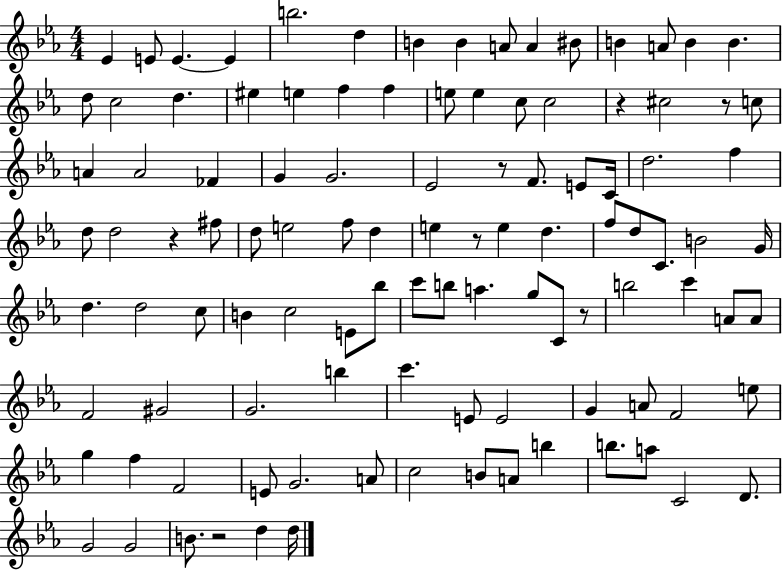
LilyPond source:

{
  \clef treble
  \numericTimeSignature
  \time 4/4
  \key ees \major
  ees'4 e'8 e'4.~ e'4 | b''2. d''4 | b'4 b'4 a'8 a'4 bis'8 | b'4 a'8 b'4 b'4. | \break d''8 c''2 d''4. | eis''4 e''4 f''4 f''4 | e''8 e''4 c''8 c''2 | r4 cis''2 r8 c''8 | \break a'4 a'2 fes'4 | g'4 g'2. | ees'2 r8 f'8. e'8 c'16 | d''2. f''4 | \break d''8 d''2 r4 fis''8 | d''8 e''2 f''8 d''4 | e''4 r8 e''4 d''4. | f''8 d''8 c'8. b'2 g'16 | \break d''4. d''2 c''8 | b'4 c''2 e'8 bes''8 | c'''8 b''8 a''4. g''8 c'8 r8 | b''2 c'''4 a'8 a'8 | \break f'2 gis'2 | g'2. b''4 | c'''4. e'8 e'2 | g'4 a'8 f'2 e''8 | \break g''4 f''4 f'2 | e'8 g'2. a'8 | c''2 b'8 a'8 b''4 | b''8. a''8 c'2 d'8. | \break g'2 g'2 | b'8. r2 d''4 d''16 | \bar "|."
}